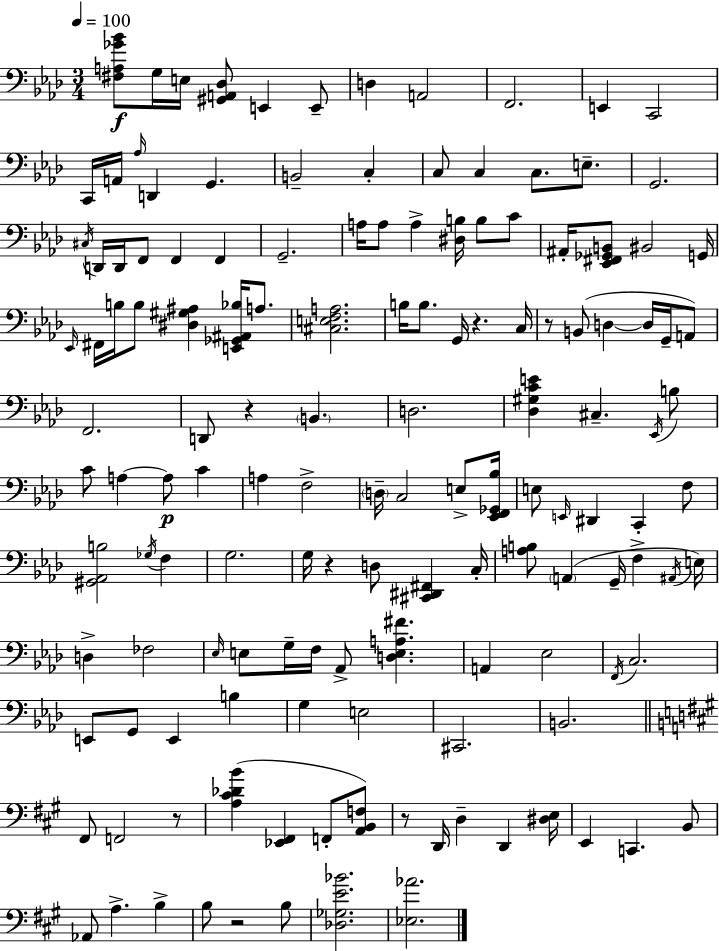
[F#3,A3,Gb4,Bb4]/e G3/s E3/s [G#2,A2,Db3]/e E2/q E2/e D3/q A2/h F2/h. E2/q C2/h C2/s A2/s {Ab3/s} D2/q G2/q. B2/h C3/q C3/e C3/q C3/e. E3/e. G2/h. {C#3/s} D2/s D2/s F2/e F2/q F2/q G2/h. A3/s A3/e A3/q [D#3,B3]/s B3/e C4/e A#2/s [Eb2,F#2,Gb2,B2]/e B#2/h G2/s {Eb2/s} F#2/s B3/s B3/e [D#3,G#3,A#3]/q [E2,Gb2,A#2,Bb3]/s A3/e. [C#3,E3,F3,A3]/h. B3/s B3/e. G2/s R/q. C3/s R/e B2/e D3/q D3/s G2/s A2/e F2/h. D2/e R/q B2/q. D3/h. [Db3,G#3,C4,E4]/q C#3/q. {Eb2/s} B3/e C4/e A3/q A3/e C4/q A3/q F3/h D3/s C3/h E3/e [Eb2,F2,Gb2,Bb3]/s E3/e {E2/s} D#2/q C2/q F3/e [G#2,Ab2,B3]/h {Gb3/s} F3/q G3/h. G3/s R/q D3/e [C#2,D#2,F#2]/q C3/s [A3,B3]/e A2/q G2/s F3/q {A#2/s} E3/s D3/q Fb3/h {Eb3/s} E3/e G3/s F3/s Ab2/e [D3,E3,A3,F#4]/q. A2/q Eb3/h {F2/s} C3/h. E2/e G2/e E2/q B3/q G3/q E3/h C#2/h. B2/h. F#2/e F2/h R/e [A3,C#4,Db4,B4]/q [Eb2,F#2]/q F2/e [A2,B2,F3]/e R/e D2/s D3/q D2/q [D#3,E3]/s E2/q C2/q. B2/e Ab2/e A3/q. B3/q B3/e R/h B3/e [Db3,Gb3,E4,Bb4]/h. [Eb3,Ab4]/h.